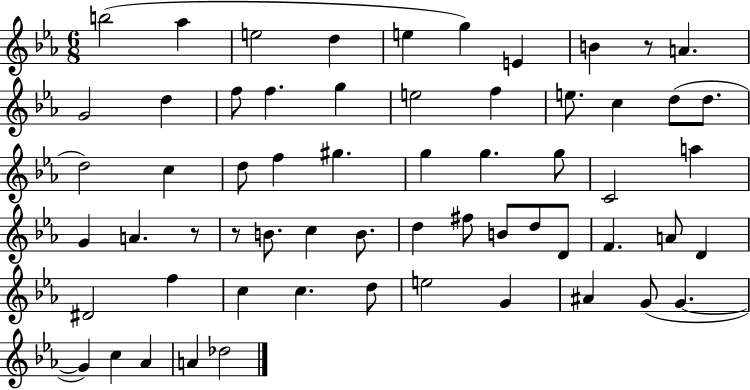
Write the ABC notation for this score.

X:1
T:
M:6/8
L:1/8
K:Eb
(=b4 a2 | =e4 d2 | =e2 g2) =E2 | =B2 z =A3 |
G4 d2 | f f3 g2 | =e4 f2 | =e3/2 c2 (d d3/2 |
d4) c2 | d f2 ^g3 | g2 g3 g | C4 =a2 |
G2 =A3 z | z =B3/2 c2 =B3/2 | d2 ^f =B d D | F3 =A D2 |
^D4 f2 | c2 c3 d | =e4 G2 | ^A2 (G G3- |
G2) c2 A2 | =A2 _d4 |]